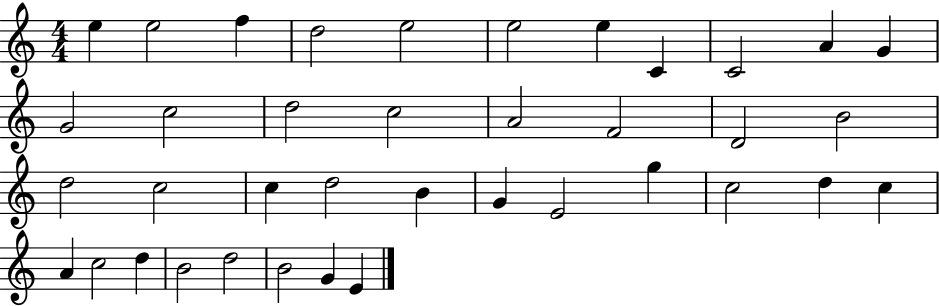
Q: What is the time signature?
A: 4/4